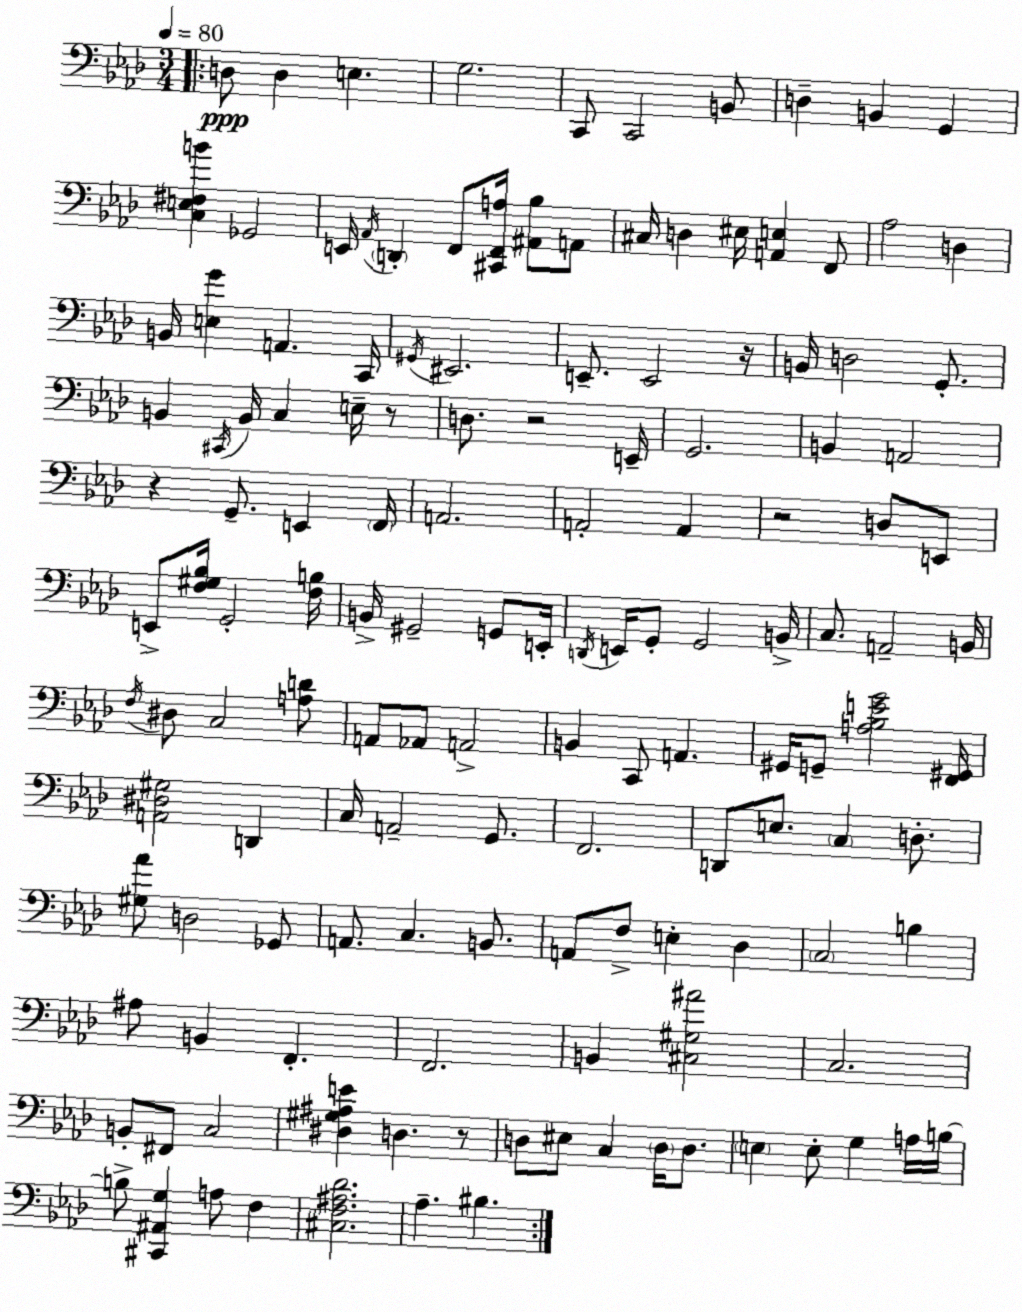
X:1
T:
M:3/4
L:1/8
Q:1/4=80
K:Fm clef=bass
|: !ppp!=D, =D,2 =E,3 | G,6 | C,, C,,4 =B,, | !tenuto!=D,2 =B,,2 G,,2 |
[C,=E,^F,=B]2 _G,,4 | =E,,/2 {/A,,/2} .=D,,2 F,, [^C,,F,,=A,]/2 [^A,,B,] =A,, | ^C,/2 =D,2 ^E,/2 [=A,,=E,]2 F,, | A,4 =D,2 |
=B,,/2 [=E,G]2 =A,,3 C,,/2 | {/^G,,/2} ^E,,6 | !tenuto!=E,,3/2 =E,,4 z/2 | =B,,/2 =D,4 .G,,3/2 |
=B,,2 {/^C,,/2} =B,,/2 =C,2 !tenuto!=E,/2 z | =D,3/2 z4 !tenuto!=E,,/2 | G,,6 | =B,,2 =A,,4 |
z2 !tenuto!G,,3/2 =E,,2 F,,/2 | =A,,6 | .=A,,4 =A,,2 | z4 =D, =E,, |
!accent!=E,, [F,^G,B,]/2 .=G,,4 [F,=B,]/2 | !accent!=B,,/2 !tenuto!^G,,4 =G,, .=E,,/2 | {/=D,,/2} =E,,/2 .G,, G,,4 !accent!=B,,/2 | C,3/2 !tenuto!=A,,4 =B,,/2 |
{/F,/2} ^D, C,4 [=A,=D] | =A,, _A,, !accent!=A,,4 | =B,,2 C,, =A,,3 | ^G,,/2 !tenuto!=G,, [=A,B,=E=G]4 [F,,^G,,]/2 |
[=A,,^D,^G,]4 =D,,2 | C,/2 !tenuto!=A,,4 G,,3/2 | F,,6 | =D,, =E,3/2 C,2 .=D,3/2 |
[^G,A] =D,4 _G,, | =A,,3/2 C,3 =B,,3/2 | =A,, !accent!F, .=E,2 D,2 | C,4 =B,2 |
^A, =B,,2 .F,,3 | F,,6 | =B,,2 [^C,^G,^A]4 | C,6 |
.=B,, ^F,, C,4 | [^D,^G,^A,=E]2 =D,3 z | =D, ^E, C,2 =D,/2 =D,3/2 | =E,2 .=E, G,2 =A,/2 =B,/2- |
!accent!=B, [^C,,^A,,G,]2 =A, F,2 | [^C,F,^A,D]6 | !tenuto!A,3 ^B,3 :|